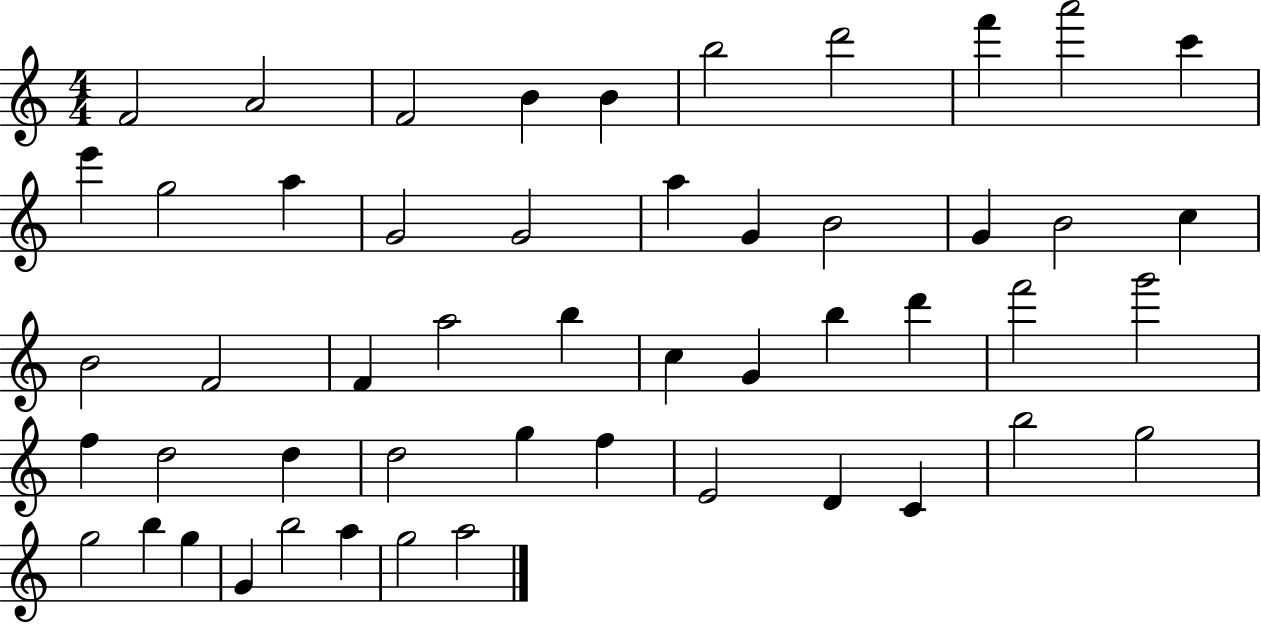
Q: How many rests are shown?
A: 0